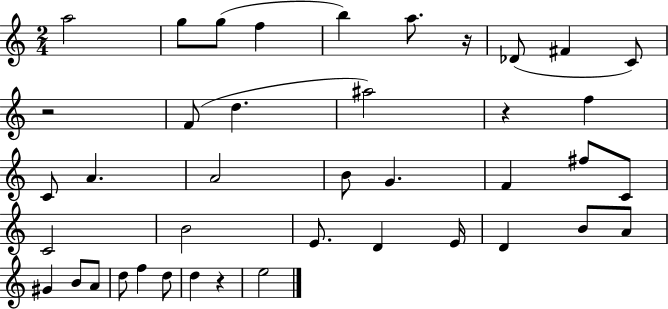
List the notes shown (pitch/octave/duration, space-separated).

A5/h G5/e G5/e F5/q B5/q A5/e. R/s Db4/e F#4/q C4/e R/h F4/e D5/q. A#5/h R/q F5/q C4/e A4/q. A4/h B4/e G4/q. F4/q F#5/e C4/e C4/h B4/h E4/e. D4/q E4/s D4/q B4/e A4/e G#4/q B4/e A4/e D5/e F5/q D5/e D5/q R/q E5/h